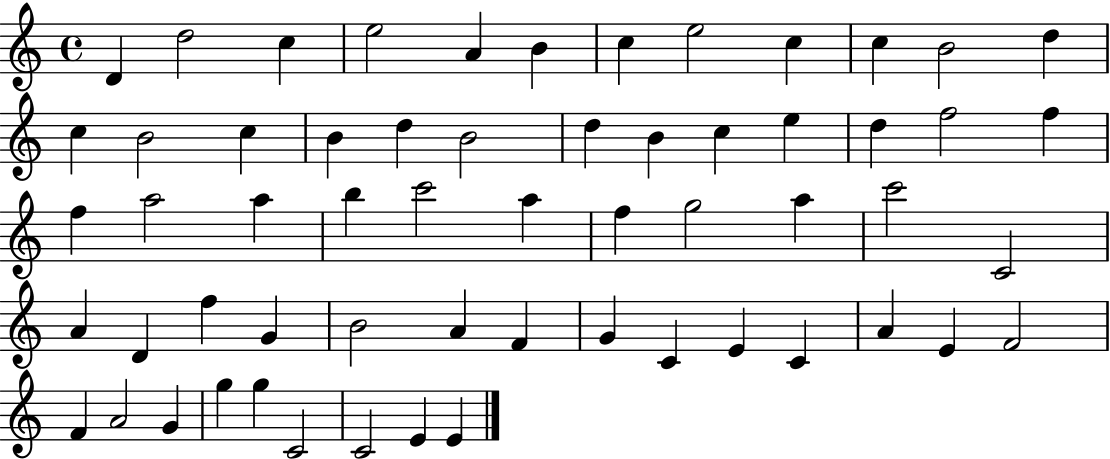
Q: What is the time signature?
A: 4/4